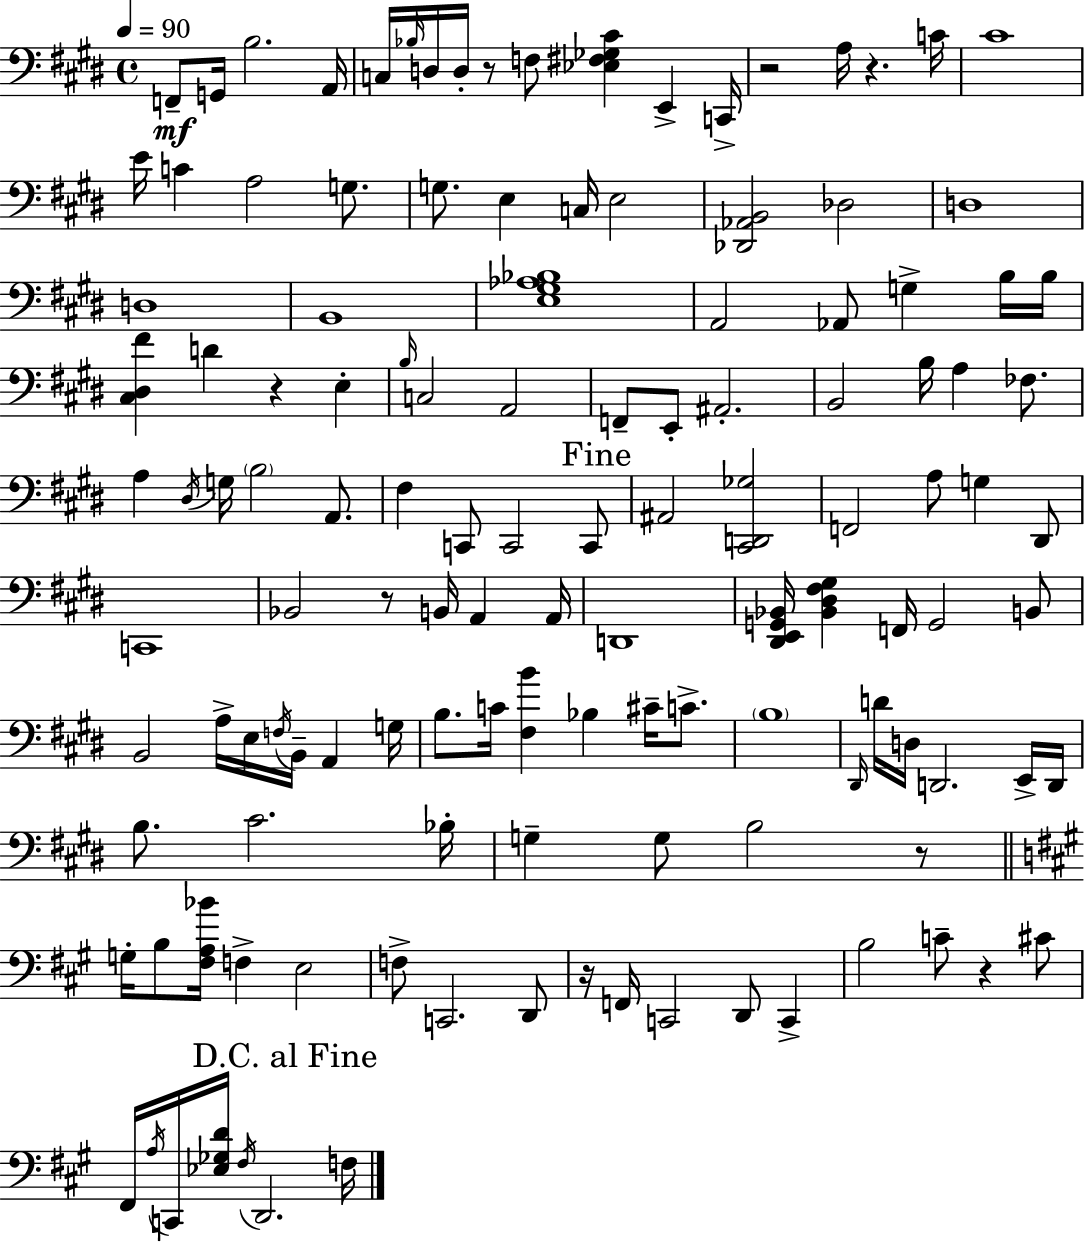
{
  \clef bass
  \time 4/4
  \defaultTimeSignature
  \key e \major
  \tempo 4 = 90
  f,8--\mf g,16 b2. a,16 | c16 \grace { bes16 } d16 d16-. r8 f8 <ees fis ges cis'>4 e,4-> c,16-> | r2 a16 r4. c'16 | cis'1 | \break e'16 c'4 a2 g8. | g8. e4 c16 e2 | <des, aes, b,>2 des2 | d1 | \break d1 | b,1 | <e gis aes bes>1 | a,2 aes,8 g4-> b16 b16 | \break <cis dis fis'>4 d'4 r4 e4-. | \grace { b16 } c2 a,2 | f,8-- e,8-. ais,2.-. | b,2 b16 a4 fes8. | \break a4 \acciaccatura { dis16 } g16 \parenthesize b2 a,8. | fis4 c,8 c,2 c,8 | \once \override Score.RehearsalMark.break-visibility = #begin-of-line-invisible \once \override Score.RehearsalMark.self-alignment-X = #RIGHT \mark "Fine" ais,2 <cis, d, ges>2 | f,2 a8 g4 dis,8 | \break c,1 | bes,2 r8 b,16 a,4 a,16 | d,1 | <dis, e, g, bes,>16 <bes, dis fis gis>4 f,16 g,2 b,8 | \break b,2 a16-> e16 \acciaccatura { f16 } b,16-- a,4 g16 | b8. c'16 <fis b'>4 bes4 cis'16-- c'8.-> | \parenthesize b1 | \grace { dis,16 } d'16 d16 d,2. e,16-> d,16 | \break b8. cis'2. bes16-. | g4-- g8 b2 r8 | \bar "||" \break \key a \major g16-. b8 <fis a bes'>16 f4-> e2 | f8-> c,2. d,8 | r16 f,16 c,2 d,8 c,4-> | b2 c'8-- r4 cis'8 | \break fis,16 \acciaccatura { a16 } c,16 <ees ges d'>16 \acciaccatura { fis16 } d,2. f16 | \once \override Score.RehearsalMark.break-visibility = #begin-of-line-invisible \once \override Score.RehearsalMark.self-alignment-X = #RIGHT \mark "D.C. al Fine" \bar "|."
}